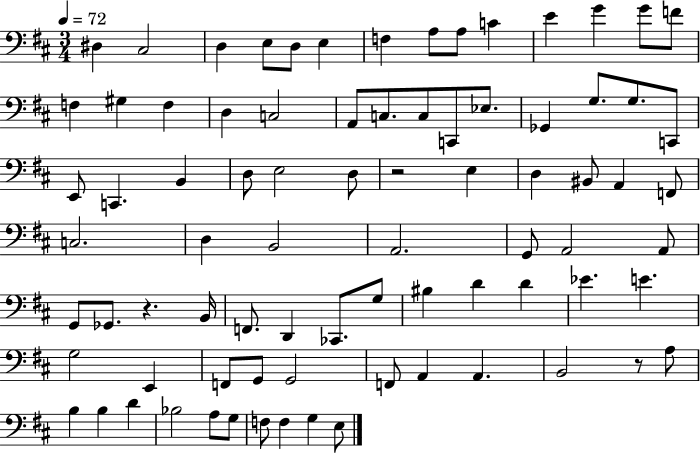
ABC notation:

X:1
T:
M:3/4
L:1/8
Q:1/4=72
K:D clef=bass
^D,2 C,4 | D,2 E, D, E,2 | =F,2 A, A, =C2 | E2 G2 G =F |
=F,2 ^G,2 =F,2 | D,2 =C,4 | A,, =C,3/2 =C, =C,, _E,3/2 | _G,,2 =G,3/2 =G,3/2 =C,, |
E,, =C,,3 B,,2 | D, E,4 D, | z4 E,2 | D,2 ^B,, A,,2 =F,, |
=C,6 | D,2 B,,4 | A,,6 | G,, A,,4 A,, |
G,, _G,,3/2 z3 B,,/2 | =F,,3/2 D,,2 _C,,3/2 G, | ^B,2 D2 D2 | _E3 =E3 |
G,4 E,,2 | =F,, G,, G,,4 | =F,, A,,2 A,,3 | B,,4 z A, |
B,2 B,2 D2 | _B,4 A, G, | =F, =F,2 G,2 E, |]